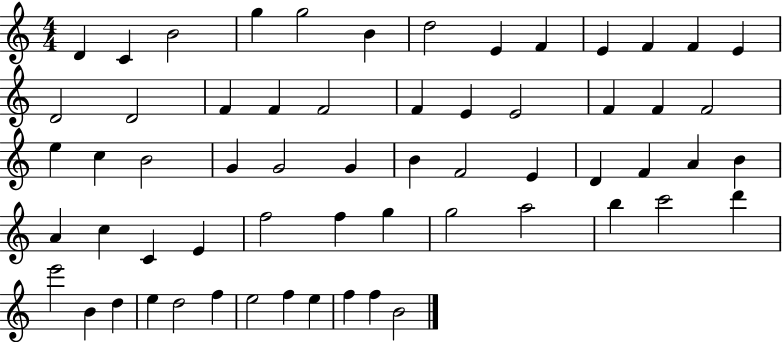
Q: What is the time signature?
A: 4/4